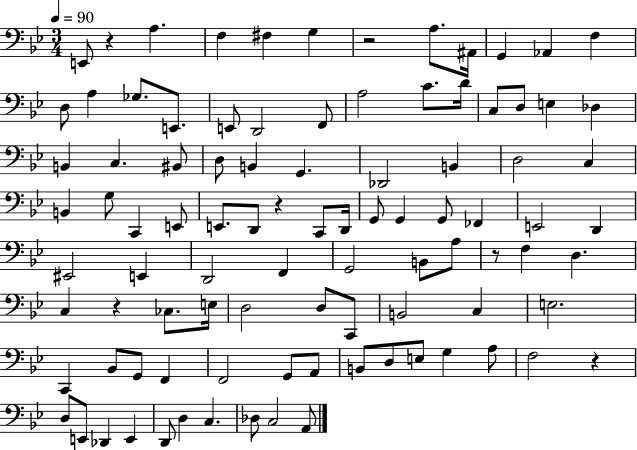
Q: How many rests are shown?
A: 6